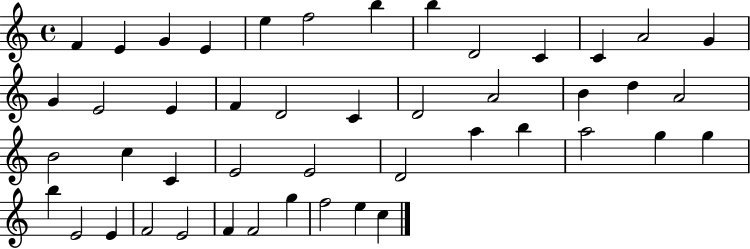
F4/q E4/q G4/q E4/q E5/q F5/h B5/q B5/q D4/h C4/q C4/q A4/h G4/q G4/q E4/h E4/q F4/q D4/h C4/q D4/h A4/h B4/q D5/q A4/h B4/h C5/q C4/q E4/h E4/h D4/h A5/q B5/q A5/h G5/q G5/q B5/q E4/h E4/q F4/h E4/h F4/q F4/h G5/q F5/h E5/q C5/q